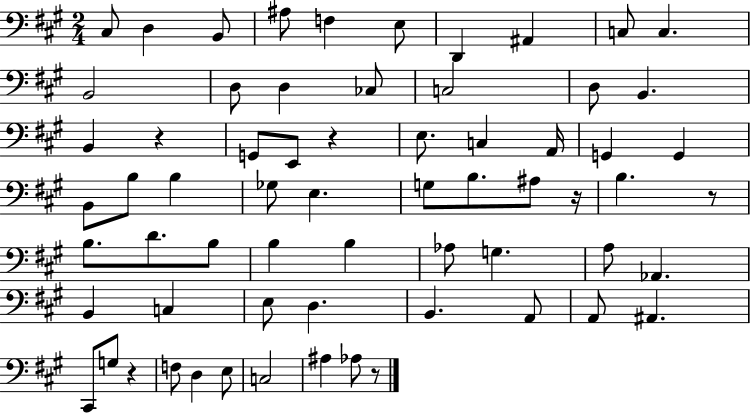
C#3/e D3/q B2/e A#3/e F3/q E3/e D2/q A#2/q C3/e C3/q. B2/h D3/e D3/q Cb3/e C3/h D3/e B2/q. B2/q R/q G2/e E2/e R/q E3/e. C3/q A2/s G2/q G2/q B2/e B3/e B3/q Gb3/e E3/q. G3/e B3/e. A#3/e R/s B3/q. R/e B3/e. D4/e. B3/e B3/q B3/q Ab3/e G3/q. A3/e Ab2/q. B2/q C3/q E3/e D3/q. B2/q. A2/e A2/e A#2/q. C#2/e G3/e R/q F3/e D3/q E3/e C3/h A#3/q Ab3/e R/e